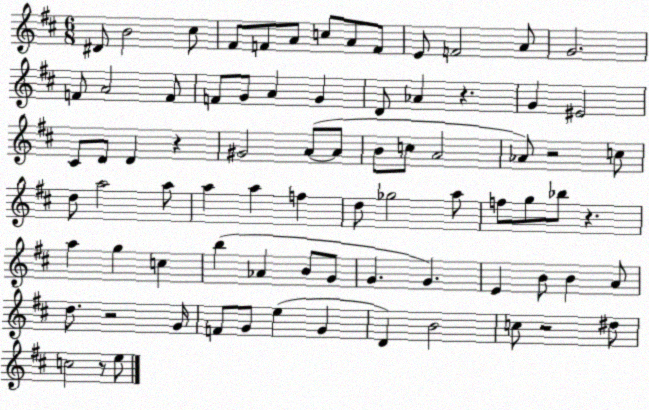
X:1
T:
M:6/8
L:1/8
K:D
^D B4 c | F =F A =c A =F | E =F4 A | G6 |
=F A4 =F | =F G A2 G2 | D _A2 z3 | G2 ^E4 |
C D D2 z2 | ^G4 (A- A | B =c A4 | _A) z4 =c |
d a4 a | a2 a2 =f2 | d _g4 a | =f g _b z3 |
a2 g2 =c2 | (b2 _A2 B G | G3 G3) | E2 B B2 A |
d3/2 z4 G/2 | =F G (e2 G2 | D2) B4 | =c z4 ^d |
=c4 z e |]